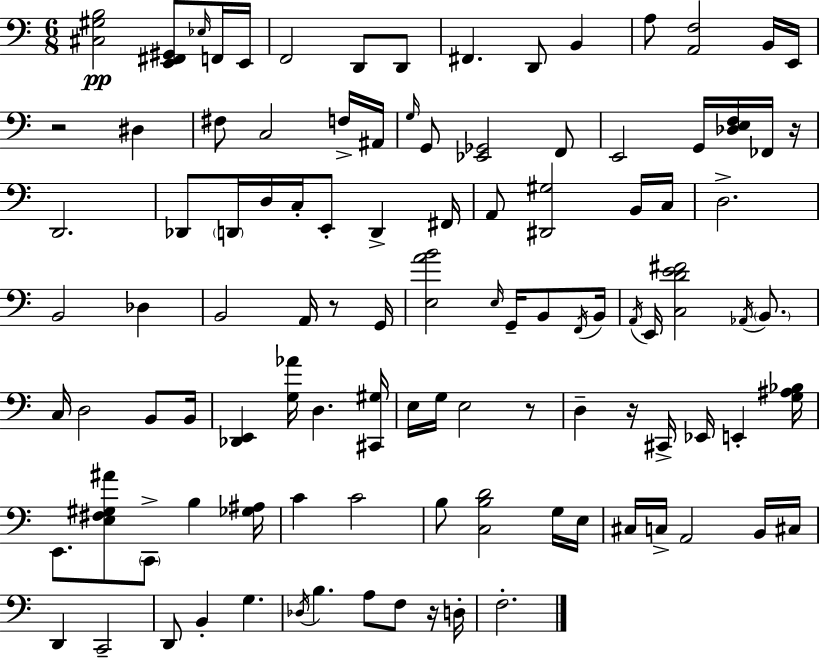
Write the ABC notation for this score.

X:1
T:
M:6/8
L:1/8
K:Am clef=bass
!pp![^C,^G,B,]4 [E,,^F,,^G,,] {_E,/2} =F,,/2 =E,,/2 | F,,4 D,, D,, | ^F,,3 D,, B,,2 | A, [A,,F,]4 B,,/2 E,,/2 |
z4 ^D,2 | ^F, C,4 !accent!=F,/2 ^A,,/2 | {G,/2} G,, [_E,,_G,,]4 F,, | E,,4 G,,/2 [_D,E,F,]/2 _F,,/2 z/2 |
D,,6 | _D,, =D,,/2 =D,/2 .C,/2 .E,, !accent!=D,,2 ^F,,/2 | A,, [^D,,^G,]4 B,,/2 C,/2 | !accent!D,6 |
B,,4 _D,2 | B,,4 A,,/2 z G,,/2 | [E,AB]4 {E,/2} !tenuto!G,,/2 B,, {/F,,/2} B,,/2 | {/A,,/2} E,,/2 [C,DE^F]4 {/_A,,/2} B,,3/2 |
C,/2 D,4 B,, B,,/2 | [_D,,E,,]2 [G,_A]/2 =D,3 [^C,,^G,]/2 | E,/2 G,/2 E,4 z | !tenuto!D,2 z/2 !accent!^C,,/2 _E,,/2 .=E,,2 [G,^A,_B,]/2 |
E,,3/2 [E,^F,^G,^A] !accent!C,, B,2 [_G,^A,]/2 | C2 C4 | B, [C,B,D]4 G,/2 E,/2 | ^C,/2 !accent!=C,/2 A,,4 B,,/2 ^C,/2 |
D,,2 !tenuto!C,,4 | D,, .B,,2 G,3 | {/_D,/2} B,3 A, F, z/2 .=D,/2 | .F,6 |]